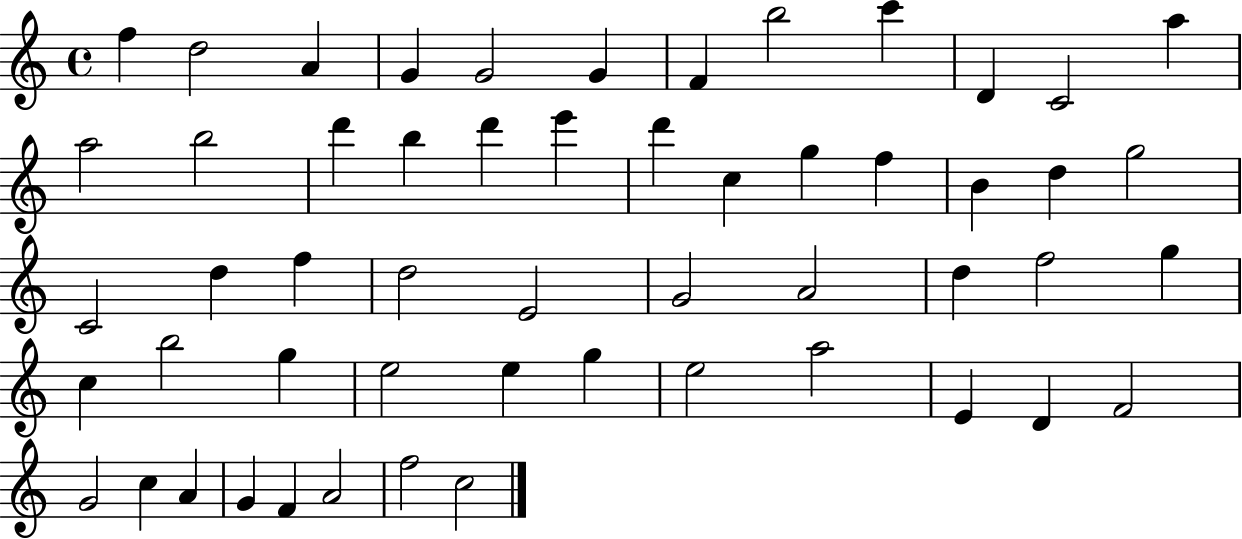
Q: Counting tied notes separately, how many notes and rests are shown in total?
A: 54